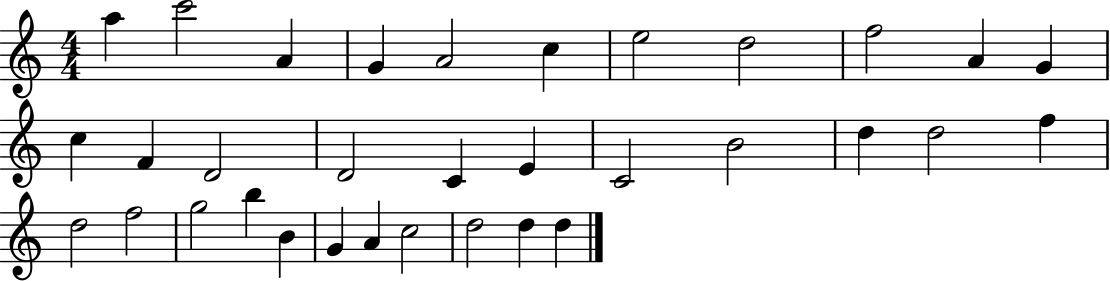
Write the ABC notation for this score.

X:1
T:
M:4/4
L:1/8
K:C
a2 c'4 A2 | G2 A4 c2 | e4 d4 | f4 A2 G2 |
c2 F2 D4 | D4 C2 E2 | C4 B4 | d2 d4 f2 |
d4 f4 | g4 b2 B2 | G2 A2 c4 | d4 d2 d2 |]